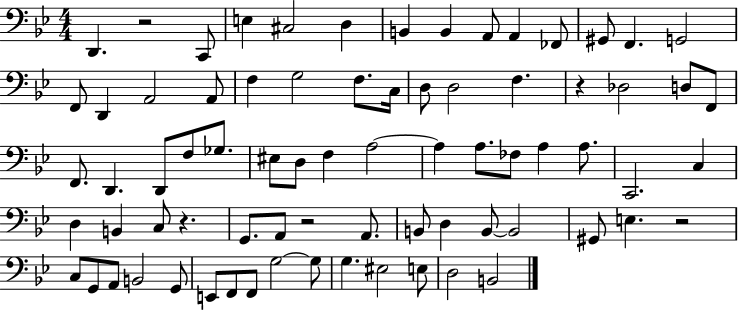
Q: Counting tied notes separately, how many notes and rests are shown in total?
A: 75